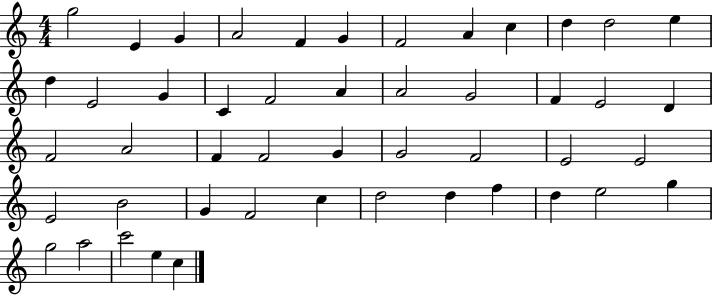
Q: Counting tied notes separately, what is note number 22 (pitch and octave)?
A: E4